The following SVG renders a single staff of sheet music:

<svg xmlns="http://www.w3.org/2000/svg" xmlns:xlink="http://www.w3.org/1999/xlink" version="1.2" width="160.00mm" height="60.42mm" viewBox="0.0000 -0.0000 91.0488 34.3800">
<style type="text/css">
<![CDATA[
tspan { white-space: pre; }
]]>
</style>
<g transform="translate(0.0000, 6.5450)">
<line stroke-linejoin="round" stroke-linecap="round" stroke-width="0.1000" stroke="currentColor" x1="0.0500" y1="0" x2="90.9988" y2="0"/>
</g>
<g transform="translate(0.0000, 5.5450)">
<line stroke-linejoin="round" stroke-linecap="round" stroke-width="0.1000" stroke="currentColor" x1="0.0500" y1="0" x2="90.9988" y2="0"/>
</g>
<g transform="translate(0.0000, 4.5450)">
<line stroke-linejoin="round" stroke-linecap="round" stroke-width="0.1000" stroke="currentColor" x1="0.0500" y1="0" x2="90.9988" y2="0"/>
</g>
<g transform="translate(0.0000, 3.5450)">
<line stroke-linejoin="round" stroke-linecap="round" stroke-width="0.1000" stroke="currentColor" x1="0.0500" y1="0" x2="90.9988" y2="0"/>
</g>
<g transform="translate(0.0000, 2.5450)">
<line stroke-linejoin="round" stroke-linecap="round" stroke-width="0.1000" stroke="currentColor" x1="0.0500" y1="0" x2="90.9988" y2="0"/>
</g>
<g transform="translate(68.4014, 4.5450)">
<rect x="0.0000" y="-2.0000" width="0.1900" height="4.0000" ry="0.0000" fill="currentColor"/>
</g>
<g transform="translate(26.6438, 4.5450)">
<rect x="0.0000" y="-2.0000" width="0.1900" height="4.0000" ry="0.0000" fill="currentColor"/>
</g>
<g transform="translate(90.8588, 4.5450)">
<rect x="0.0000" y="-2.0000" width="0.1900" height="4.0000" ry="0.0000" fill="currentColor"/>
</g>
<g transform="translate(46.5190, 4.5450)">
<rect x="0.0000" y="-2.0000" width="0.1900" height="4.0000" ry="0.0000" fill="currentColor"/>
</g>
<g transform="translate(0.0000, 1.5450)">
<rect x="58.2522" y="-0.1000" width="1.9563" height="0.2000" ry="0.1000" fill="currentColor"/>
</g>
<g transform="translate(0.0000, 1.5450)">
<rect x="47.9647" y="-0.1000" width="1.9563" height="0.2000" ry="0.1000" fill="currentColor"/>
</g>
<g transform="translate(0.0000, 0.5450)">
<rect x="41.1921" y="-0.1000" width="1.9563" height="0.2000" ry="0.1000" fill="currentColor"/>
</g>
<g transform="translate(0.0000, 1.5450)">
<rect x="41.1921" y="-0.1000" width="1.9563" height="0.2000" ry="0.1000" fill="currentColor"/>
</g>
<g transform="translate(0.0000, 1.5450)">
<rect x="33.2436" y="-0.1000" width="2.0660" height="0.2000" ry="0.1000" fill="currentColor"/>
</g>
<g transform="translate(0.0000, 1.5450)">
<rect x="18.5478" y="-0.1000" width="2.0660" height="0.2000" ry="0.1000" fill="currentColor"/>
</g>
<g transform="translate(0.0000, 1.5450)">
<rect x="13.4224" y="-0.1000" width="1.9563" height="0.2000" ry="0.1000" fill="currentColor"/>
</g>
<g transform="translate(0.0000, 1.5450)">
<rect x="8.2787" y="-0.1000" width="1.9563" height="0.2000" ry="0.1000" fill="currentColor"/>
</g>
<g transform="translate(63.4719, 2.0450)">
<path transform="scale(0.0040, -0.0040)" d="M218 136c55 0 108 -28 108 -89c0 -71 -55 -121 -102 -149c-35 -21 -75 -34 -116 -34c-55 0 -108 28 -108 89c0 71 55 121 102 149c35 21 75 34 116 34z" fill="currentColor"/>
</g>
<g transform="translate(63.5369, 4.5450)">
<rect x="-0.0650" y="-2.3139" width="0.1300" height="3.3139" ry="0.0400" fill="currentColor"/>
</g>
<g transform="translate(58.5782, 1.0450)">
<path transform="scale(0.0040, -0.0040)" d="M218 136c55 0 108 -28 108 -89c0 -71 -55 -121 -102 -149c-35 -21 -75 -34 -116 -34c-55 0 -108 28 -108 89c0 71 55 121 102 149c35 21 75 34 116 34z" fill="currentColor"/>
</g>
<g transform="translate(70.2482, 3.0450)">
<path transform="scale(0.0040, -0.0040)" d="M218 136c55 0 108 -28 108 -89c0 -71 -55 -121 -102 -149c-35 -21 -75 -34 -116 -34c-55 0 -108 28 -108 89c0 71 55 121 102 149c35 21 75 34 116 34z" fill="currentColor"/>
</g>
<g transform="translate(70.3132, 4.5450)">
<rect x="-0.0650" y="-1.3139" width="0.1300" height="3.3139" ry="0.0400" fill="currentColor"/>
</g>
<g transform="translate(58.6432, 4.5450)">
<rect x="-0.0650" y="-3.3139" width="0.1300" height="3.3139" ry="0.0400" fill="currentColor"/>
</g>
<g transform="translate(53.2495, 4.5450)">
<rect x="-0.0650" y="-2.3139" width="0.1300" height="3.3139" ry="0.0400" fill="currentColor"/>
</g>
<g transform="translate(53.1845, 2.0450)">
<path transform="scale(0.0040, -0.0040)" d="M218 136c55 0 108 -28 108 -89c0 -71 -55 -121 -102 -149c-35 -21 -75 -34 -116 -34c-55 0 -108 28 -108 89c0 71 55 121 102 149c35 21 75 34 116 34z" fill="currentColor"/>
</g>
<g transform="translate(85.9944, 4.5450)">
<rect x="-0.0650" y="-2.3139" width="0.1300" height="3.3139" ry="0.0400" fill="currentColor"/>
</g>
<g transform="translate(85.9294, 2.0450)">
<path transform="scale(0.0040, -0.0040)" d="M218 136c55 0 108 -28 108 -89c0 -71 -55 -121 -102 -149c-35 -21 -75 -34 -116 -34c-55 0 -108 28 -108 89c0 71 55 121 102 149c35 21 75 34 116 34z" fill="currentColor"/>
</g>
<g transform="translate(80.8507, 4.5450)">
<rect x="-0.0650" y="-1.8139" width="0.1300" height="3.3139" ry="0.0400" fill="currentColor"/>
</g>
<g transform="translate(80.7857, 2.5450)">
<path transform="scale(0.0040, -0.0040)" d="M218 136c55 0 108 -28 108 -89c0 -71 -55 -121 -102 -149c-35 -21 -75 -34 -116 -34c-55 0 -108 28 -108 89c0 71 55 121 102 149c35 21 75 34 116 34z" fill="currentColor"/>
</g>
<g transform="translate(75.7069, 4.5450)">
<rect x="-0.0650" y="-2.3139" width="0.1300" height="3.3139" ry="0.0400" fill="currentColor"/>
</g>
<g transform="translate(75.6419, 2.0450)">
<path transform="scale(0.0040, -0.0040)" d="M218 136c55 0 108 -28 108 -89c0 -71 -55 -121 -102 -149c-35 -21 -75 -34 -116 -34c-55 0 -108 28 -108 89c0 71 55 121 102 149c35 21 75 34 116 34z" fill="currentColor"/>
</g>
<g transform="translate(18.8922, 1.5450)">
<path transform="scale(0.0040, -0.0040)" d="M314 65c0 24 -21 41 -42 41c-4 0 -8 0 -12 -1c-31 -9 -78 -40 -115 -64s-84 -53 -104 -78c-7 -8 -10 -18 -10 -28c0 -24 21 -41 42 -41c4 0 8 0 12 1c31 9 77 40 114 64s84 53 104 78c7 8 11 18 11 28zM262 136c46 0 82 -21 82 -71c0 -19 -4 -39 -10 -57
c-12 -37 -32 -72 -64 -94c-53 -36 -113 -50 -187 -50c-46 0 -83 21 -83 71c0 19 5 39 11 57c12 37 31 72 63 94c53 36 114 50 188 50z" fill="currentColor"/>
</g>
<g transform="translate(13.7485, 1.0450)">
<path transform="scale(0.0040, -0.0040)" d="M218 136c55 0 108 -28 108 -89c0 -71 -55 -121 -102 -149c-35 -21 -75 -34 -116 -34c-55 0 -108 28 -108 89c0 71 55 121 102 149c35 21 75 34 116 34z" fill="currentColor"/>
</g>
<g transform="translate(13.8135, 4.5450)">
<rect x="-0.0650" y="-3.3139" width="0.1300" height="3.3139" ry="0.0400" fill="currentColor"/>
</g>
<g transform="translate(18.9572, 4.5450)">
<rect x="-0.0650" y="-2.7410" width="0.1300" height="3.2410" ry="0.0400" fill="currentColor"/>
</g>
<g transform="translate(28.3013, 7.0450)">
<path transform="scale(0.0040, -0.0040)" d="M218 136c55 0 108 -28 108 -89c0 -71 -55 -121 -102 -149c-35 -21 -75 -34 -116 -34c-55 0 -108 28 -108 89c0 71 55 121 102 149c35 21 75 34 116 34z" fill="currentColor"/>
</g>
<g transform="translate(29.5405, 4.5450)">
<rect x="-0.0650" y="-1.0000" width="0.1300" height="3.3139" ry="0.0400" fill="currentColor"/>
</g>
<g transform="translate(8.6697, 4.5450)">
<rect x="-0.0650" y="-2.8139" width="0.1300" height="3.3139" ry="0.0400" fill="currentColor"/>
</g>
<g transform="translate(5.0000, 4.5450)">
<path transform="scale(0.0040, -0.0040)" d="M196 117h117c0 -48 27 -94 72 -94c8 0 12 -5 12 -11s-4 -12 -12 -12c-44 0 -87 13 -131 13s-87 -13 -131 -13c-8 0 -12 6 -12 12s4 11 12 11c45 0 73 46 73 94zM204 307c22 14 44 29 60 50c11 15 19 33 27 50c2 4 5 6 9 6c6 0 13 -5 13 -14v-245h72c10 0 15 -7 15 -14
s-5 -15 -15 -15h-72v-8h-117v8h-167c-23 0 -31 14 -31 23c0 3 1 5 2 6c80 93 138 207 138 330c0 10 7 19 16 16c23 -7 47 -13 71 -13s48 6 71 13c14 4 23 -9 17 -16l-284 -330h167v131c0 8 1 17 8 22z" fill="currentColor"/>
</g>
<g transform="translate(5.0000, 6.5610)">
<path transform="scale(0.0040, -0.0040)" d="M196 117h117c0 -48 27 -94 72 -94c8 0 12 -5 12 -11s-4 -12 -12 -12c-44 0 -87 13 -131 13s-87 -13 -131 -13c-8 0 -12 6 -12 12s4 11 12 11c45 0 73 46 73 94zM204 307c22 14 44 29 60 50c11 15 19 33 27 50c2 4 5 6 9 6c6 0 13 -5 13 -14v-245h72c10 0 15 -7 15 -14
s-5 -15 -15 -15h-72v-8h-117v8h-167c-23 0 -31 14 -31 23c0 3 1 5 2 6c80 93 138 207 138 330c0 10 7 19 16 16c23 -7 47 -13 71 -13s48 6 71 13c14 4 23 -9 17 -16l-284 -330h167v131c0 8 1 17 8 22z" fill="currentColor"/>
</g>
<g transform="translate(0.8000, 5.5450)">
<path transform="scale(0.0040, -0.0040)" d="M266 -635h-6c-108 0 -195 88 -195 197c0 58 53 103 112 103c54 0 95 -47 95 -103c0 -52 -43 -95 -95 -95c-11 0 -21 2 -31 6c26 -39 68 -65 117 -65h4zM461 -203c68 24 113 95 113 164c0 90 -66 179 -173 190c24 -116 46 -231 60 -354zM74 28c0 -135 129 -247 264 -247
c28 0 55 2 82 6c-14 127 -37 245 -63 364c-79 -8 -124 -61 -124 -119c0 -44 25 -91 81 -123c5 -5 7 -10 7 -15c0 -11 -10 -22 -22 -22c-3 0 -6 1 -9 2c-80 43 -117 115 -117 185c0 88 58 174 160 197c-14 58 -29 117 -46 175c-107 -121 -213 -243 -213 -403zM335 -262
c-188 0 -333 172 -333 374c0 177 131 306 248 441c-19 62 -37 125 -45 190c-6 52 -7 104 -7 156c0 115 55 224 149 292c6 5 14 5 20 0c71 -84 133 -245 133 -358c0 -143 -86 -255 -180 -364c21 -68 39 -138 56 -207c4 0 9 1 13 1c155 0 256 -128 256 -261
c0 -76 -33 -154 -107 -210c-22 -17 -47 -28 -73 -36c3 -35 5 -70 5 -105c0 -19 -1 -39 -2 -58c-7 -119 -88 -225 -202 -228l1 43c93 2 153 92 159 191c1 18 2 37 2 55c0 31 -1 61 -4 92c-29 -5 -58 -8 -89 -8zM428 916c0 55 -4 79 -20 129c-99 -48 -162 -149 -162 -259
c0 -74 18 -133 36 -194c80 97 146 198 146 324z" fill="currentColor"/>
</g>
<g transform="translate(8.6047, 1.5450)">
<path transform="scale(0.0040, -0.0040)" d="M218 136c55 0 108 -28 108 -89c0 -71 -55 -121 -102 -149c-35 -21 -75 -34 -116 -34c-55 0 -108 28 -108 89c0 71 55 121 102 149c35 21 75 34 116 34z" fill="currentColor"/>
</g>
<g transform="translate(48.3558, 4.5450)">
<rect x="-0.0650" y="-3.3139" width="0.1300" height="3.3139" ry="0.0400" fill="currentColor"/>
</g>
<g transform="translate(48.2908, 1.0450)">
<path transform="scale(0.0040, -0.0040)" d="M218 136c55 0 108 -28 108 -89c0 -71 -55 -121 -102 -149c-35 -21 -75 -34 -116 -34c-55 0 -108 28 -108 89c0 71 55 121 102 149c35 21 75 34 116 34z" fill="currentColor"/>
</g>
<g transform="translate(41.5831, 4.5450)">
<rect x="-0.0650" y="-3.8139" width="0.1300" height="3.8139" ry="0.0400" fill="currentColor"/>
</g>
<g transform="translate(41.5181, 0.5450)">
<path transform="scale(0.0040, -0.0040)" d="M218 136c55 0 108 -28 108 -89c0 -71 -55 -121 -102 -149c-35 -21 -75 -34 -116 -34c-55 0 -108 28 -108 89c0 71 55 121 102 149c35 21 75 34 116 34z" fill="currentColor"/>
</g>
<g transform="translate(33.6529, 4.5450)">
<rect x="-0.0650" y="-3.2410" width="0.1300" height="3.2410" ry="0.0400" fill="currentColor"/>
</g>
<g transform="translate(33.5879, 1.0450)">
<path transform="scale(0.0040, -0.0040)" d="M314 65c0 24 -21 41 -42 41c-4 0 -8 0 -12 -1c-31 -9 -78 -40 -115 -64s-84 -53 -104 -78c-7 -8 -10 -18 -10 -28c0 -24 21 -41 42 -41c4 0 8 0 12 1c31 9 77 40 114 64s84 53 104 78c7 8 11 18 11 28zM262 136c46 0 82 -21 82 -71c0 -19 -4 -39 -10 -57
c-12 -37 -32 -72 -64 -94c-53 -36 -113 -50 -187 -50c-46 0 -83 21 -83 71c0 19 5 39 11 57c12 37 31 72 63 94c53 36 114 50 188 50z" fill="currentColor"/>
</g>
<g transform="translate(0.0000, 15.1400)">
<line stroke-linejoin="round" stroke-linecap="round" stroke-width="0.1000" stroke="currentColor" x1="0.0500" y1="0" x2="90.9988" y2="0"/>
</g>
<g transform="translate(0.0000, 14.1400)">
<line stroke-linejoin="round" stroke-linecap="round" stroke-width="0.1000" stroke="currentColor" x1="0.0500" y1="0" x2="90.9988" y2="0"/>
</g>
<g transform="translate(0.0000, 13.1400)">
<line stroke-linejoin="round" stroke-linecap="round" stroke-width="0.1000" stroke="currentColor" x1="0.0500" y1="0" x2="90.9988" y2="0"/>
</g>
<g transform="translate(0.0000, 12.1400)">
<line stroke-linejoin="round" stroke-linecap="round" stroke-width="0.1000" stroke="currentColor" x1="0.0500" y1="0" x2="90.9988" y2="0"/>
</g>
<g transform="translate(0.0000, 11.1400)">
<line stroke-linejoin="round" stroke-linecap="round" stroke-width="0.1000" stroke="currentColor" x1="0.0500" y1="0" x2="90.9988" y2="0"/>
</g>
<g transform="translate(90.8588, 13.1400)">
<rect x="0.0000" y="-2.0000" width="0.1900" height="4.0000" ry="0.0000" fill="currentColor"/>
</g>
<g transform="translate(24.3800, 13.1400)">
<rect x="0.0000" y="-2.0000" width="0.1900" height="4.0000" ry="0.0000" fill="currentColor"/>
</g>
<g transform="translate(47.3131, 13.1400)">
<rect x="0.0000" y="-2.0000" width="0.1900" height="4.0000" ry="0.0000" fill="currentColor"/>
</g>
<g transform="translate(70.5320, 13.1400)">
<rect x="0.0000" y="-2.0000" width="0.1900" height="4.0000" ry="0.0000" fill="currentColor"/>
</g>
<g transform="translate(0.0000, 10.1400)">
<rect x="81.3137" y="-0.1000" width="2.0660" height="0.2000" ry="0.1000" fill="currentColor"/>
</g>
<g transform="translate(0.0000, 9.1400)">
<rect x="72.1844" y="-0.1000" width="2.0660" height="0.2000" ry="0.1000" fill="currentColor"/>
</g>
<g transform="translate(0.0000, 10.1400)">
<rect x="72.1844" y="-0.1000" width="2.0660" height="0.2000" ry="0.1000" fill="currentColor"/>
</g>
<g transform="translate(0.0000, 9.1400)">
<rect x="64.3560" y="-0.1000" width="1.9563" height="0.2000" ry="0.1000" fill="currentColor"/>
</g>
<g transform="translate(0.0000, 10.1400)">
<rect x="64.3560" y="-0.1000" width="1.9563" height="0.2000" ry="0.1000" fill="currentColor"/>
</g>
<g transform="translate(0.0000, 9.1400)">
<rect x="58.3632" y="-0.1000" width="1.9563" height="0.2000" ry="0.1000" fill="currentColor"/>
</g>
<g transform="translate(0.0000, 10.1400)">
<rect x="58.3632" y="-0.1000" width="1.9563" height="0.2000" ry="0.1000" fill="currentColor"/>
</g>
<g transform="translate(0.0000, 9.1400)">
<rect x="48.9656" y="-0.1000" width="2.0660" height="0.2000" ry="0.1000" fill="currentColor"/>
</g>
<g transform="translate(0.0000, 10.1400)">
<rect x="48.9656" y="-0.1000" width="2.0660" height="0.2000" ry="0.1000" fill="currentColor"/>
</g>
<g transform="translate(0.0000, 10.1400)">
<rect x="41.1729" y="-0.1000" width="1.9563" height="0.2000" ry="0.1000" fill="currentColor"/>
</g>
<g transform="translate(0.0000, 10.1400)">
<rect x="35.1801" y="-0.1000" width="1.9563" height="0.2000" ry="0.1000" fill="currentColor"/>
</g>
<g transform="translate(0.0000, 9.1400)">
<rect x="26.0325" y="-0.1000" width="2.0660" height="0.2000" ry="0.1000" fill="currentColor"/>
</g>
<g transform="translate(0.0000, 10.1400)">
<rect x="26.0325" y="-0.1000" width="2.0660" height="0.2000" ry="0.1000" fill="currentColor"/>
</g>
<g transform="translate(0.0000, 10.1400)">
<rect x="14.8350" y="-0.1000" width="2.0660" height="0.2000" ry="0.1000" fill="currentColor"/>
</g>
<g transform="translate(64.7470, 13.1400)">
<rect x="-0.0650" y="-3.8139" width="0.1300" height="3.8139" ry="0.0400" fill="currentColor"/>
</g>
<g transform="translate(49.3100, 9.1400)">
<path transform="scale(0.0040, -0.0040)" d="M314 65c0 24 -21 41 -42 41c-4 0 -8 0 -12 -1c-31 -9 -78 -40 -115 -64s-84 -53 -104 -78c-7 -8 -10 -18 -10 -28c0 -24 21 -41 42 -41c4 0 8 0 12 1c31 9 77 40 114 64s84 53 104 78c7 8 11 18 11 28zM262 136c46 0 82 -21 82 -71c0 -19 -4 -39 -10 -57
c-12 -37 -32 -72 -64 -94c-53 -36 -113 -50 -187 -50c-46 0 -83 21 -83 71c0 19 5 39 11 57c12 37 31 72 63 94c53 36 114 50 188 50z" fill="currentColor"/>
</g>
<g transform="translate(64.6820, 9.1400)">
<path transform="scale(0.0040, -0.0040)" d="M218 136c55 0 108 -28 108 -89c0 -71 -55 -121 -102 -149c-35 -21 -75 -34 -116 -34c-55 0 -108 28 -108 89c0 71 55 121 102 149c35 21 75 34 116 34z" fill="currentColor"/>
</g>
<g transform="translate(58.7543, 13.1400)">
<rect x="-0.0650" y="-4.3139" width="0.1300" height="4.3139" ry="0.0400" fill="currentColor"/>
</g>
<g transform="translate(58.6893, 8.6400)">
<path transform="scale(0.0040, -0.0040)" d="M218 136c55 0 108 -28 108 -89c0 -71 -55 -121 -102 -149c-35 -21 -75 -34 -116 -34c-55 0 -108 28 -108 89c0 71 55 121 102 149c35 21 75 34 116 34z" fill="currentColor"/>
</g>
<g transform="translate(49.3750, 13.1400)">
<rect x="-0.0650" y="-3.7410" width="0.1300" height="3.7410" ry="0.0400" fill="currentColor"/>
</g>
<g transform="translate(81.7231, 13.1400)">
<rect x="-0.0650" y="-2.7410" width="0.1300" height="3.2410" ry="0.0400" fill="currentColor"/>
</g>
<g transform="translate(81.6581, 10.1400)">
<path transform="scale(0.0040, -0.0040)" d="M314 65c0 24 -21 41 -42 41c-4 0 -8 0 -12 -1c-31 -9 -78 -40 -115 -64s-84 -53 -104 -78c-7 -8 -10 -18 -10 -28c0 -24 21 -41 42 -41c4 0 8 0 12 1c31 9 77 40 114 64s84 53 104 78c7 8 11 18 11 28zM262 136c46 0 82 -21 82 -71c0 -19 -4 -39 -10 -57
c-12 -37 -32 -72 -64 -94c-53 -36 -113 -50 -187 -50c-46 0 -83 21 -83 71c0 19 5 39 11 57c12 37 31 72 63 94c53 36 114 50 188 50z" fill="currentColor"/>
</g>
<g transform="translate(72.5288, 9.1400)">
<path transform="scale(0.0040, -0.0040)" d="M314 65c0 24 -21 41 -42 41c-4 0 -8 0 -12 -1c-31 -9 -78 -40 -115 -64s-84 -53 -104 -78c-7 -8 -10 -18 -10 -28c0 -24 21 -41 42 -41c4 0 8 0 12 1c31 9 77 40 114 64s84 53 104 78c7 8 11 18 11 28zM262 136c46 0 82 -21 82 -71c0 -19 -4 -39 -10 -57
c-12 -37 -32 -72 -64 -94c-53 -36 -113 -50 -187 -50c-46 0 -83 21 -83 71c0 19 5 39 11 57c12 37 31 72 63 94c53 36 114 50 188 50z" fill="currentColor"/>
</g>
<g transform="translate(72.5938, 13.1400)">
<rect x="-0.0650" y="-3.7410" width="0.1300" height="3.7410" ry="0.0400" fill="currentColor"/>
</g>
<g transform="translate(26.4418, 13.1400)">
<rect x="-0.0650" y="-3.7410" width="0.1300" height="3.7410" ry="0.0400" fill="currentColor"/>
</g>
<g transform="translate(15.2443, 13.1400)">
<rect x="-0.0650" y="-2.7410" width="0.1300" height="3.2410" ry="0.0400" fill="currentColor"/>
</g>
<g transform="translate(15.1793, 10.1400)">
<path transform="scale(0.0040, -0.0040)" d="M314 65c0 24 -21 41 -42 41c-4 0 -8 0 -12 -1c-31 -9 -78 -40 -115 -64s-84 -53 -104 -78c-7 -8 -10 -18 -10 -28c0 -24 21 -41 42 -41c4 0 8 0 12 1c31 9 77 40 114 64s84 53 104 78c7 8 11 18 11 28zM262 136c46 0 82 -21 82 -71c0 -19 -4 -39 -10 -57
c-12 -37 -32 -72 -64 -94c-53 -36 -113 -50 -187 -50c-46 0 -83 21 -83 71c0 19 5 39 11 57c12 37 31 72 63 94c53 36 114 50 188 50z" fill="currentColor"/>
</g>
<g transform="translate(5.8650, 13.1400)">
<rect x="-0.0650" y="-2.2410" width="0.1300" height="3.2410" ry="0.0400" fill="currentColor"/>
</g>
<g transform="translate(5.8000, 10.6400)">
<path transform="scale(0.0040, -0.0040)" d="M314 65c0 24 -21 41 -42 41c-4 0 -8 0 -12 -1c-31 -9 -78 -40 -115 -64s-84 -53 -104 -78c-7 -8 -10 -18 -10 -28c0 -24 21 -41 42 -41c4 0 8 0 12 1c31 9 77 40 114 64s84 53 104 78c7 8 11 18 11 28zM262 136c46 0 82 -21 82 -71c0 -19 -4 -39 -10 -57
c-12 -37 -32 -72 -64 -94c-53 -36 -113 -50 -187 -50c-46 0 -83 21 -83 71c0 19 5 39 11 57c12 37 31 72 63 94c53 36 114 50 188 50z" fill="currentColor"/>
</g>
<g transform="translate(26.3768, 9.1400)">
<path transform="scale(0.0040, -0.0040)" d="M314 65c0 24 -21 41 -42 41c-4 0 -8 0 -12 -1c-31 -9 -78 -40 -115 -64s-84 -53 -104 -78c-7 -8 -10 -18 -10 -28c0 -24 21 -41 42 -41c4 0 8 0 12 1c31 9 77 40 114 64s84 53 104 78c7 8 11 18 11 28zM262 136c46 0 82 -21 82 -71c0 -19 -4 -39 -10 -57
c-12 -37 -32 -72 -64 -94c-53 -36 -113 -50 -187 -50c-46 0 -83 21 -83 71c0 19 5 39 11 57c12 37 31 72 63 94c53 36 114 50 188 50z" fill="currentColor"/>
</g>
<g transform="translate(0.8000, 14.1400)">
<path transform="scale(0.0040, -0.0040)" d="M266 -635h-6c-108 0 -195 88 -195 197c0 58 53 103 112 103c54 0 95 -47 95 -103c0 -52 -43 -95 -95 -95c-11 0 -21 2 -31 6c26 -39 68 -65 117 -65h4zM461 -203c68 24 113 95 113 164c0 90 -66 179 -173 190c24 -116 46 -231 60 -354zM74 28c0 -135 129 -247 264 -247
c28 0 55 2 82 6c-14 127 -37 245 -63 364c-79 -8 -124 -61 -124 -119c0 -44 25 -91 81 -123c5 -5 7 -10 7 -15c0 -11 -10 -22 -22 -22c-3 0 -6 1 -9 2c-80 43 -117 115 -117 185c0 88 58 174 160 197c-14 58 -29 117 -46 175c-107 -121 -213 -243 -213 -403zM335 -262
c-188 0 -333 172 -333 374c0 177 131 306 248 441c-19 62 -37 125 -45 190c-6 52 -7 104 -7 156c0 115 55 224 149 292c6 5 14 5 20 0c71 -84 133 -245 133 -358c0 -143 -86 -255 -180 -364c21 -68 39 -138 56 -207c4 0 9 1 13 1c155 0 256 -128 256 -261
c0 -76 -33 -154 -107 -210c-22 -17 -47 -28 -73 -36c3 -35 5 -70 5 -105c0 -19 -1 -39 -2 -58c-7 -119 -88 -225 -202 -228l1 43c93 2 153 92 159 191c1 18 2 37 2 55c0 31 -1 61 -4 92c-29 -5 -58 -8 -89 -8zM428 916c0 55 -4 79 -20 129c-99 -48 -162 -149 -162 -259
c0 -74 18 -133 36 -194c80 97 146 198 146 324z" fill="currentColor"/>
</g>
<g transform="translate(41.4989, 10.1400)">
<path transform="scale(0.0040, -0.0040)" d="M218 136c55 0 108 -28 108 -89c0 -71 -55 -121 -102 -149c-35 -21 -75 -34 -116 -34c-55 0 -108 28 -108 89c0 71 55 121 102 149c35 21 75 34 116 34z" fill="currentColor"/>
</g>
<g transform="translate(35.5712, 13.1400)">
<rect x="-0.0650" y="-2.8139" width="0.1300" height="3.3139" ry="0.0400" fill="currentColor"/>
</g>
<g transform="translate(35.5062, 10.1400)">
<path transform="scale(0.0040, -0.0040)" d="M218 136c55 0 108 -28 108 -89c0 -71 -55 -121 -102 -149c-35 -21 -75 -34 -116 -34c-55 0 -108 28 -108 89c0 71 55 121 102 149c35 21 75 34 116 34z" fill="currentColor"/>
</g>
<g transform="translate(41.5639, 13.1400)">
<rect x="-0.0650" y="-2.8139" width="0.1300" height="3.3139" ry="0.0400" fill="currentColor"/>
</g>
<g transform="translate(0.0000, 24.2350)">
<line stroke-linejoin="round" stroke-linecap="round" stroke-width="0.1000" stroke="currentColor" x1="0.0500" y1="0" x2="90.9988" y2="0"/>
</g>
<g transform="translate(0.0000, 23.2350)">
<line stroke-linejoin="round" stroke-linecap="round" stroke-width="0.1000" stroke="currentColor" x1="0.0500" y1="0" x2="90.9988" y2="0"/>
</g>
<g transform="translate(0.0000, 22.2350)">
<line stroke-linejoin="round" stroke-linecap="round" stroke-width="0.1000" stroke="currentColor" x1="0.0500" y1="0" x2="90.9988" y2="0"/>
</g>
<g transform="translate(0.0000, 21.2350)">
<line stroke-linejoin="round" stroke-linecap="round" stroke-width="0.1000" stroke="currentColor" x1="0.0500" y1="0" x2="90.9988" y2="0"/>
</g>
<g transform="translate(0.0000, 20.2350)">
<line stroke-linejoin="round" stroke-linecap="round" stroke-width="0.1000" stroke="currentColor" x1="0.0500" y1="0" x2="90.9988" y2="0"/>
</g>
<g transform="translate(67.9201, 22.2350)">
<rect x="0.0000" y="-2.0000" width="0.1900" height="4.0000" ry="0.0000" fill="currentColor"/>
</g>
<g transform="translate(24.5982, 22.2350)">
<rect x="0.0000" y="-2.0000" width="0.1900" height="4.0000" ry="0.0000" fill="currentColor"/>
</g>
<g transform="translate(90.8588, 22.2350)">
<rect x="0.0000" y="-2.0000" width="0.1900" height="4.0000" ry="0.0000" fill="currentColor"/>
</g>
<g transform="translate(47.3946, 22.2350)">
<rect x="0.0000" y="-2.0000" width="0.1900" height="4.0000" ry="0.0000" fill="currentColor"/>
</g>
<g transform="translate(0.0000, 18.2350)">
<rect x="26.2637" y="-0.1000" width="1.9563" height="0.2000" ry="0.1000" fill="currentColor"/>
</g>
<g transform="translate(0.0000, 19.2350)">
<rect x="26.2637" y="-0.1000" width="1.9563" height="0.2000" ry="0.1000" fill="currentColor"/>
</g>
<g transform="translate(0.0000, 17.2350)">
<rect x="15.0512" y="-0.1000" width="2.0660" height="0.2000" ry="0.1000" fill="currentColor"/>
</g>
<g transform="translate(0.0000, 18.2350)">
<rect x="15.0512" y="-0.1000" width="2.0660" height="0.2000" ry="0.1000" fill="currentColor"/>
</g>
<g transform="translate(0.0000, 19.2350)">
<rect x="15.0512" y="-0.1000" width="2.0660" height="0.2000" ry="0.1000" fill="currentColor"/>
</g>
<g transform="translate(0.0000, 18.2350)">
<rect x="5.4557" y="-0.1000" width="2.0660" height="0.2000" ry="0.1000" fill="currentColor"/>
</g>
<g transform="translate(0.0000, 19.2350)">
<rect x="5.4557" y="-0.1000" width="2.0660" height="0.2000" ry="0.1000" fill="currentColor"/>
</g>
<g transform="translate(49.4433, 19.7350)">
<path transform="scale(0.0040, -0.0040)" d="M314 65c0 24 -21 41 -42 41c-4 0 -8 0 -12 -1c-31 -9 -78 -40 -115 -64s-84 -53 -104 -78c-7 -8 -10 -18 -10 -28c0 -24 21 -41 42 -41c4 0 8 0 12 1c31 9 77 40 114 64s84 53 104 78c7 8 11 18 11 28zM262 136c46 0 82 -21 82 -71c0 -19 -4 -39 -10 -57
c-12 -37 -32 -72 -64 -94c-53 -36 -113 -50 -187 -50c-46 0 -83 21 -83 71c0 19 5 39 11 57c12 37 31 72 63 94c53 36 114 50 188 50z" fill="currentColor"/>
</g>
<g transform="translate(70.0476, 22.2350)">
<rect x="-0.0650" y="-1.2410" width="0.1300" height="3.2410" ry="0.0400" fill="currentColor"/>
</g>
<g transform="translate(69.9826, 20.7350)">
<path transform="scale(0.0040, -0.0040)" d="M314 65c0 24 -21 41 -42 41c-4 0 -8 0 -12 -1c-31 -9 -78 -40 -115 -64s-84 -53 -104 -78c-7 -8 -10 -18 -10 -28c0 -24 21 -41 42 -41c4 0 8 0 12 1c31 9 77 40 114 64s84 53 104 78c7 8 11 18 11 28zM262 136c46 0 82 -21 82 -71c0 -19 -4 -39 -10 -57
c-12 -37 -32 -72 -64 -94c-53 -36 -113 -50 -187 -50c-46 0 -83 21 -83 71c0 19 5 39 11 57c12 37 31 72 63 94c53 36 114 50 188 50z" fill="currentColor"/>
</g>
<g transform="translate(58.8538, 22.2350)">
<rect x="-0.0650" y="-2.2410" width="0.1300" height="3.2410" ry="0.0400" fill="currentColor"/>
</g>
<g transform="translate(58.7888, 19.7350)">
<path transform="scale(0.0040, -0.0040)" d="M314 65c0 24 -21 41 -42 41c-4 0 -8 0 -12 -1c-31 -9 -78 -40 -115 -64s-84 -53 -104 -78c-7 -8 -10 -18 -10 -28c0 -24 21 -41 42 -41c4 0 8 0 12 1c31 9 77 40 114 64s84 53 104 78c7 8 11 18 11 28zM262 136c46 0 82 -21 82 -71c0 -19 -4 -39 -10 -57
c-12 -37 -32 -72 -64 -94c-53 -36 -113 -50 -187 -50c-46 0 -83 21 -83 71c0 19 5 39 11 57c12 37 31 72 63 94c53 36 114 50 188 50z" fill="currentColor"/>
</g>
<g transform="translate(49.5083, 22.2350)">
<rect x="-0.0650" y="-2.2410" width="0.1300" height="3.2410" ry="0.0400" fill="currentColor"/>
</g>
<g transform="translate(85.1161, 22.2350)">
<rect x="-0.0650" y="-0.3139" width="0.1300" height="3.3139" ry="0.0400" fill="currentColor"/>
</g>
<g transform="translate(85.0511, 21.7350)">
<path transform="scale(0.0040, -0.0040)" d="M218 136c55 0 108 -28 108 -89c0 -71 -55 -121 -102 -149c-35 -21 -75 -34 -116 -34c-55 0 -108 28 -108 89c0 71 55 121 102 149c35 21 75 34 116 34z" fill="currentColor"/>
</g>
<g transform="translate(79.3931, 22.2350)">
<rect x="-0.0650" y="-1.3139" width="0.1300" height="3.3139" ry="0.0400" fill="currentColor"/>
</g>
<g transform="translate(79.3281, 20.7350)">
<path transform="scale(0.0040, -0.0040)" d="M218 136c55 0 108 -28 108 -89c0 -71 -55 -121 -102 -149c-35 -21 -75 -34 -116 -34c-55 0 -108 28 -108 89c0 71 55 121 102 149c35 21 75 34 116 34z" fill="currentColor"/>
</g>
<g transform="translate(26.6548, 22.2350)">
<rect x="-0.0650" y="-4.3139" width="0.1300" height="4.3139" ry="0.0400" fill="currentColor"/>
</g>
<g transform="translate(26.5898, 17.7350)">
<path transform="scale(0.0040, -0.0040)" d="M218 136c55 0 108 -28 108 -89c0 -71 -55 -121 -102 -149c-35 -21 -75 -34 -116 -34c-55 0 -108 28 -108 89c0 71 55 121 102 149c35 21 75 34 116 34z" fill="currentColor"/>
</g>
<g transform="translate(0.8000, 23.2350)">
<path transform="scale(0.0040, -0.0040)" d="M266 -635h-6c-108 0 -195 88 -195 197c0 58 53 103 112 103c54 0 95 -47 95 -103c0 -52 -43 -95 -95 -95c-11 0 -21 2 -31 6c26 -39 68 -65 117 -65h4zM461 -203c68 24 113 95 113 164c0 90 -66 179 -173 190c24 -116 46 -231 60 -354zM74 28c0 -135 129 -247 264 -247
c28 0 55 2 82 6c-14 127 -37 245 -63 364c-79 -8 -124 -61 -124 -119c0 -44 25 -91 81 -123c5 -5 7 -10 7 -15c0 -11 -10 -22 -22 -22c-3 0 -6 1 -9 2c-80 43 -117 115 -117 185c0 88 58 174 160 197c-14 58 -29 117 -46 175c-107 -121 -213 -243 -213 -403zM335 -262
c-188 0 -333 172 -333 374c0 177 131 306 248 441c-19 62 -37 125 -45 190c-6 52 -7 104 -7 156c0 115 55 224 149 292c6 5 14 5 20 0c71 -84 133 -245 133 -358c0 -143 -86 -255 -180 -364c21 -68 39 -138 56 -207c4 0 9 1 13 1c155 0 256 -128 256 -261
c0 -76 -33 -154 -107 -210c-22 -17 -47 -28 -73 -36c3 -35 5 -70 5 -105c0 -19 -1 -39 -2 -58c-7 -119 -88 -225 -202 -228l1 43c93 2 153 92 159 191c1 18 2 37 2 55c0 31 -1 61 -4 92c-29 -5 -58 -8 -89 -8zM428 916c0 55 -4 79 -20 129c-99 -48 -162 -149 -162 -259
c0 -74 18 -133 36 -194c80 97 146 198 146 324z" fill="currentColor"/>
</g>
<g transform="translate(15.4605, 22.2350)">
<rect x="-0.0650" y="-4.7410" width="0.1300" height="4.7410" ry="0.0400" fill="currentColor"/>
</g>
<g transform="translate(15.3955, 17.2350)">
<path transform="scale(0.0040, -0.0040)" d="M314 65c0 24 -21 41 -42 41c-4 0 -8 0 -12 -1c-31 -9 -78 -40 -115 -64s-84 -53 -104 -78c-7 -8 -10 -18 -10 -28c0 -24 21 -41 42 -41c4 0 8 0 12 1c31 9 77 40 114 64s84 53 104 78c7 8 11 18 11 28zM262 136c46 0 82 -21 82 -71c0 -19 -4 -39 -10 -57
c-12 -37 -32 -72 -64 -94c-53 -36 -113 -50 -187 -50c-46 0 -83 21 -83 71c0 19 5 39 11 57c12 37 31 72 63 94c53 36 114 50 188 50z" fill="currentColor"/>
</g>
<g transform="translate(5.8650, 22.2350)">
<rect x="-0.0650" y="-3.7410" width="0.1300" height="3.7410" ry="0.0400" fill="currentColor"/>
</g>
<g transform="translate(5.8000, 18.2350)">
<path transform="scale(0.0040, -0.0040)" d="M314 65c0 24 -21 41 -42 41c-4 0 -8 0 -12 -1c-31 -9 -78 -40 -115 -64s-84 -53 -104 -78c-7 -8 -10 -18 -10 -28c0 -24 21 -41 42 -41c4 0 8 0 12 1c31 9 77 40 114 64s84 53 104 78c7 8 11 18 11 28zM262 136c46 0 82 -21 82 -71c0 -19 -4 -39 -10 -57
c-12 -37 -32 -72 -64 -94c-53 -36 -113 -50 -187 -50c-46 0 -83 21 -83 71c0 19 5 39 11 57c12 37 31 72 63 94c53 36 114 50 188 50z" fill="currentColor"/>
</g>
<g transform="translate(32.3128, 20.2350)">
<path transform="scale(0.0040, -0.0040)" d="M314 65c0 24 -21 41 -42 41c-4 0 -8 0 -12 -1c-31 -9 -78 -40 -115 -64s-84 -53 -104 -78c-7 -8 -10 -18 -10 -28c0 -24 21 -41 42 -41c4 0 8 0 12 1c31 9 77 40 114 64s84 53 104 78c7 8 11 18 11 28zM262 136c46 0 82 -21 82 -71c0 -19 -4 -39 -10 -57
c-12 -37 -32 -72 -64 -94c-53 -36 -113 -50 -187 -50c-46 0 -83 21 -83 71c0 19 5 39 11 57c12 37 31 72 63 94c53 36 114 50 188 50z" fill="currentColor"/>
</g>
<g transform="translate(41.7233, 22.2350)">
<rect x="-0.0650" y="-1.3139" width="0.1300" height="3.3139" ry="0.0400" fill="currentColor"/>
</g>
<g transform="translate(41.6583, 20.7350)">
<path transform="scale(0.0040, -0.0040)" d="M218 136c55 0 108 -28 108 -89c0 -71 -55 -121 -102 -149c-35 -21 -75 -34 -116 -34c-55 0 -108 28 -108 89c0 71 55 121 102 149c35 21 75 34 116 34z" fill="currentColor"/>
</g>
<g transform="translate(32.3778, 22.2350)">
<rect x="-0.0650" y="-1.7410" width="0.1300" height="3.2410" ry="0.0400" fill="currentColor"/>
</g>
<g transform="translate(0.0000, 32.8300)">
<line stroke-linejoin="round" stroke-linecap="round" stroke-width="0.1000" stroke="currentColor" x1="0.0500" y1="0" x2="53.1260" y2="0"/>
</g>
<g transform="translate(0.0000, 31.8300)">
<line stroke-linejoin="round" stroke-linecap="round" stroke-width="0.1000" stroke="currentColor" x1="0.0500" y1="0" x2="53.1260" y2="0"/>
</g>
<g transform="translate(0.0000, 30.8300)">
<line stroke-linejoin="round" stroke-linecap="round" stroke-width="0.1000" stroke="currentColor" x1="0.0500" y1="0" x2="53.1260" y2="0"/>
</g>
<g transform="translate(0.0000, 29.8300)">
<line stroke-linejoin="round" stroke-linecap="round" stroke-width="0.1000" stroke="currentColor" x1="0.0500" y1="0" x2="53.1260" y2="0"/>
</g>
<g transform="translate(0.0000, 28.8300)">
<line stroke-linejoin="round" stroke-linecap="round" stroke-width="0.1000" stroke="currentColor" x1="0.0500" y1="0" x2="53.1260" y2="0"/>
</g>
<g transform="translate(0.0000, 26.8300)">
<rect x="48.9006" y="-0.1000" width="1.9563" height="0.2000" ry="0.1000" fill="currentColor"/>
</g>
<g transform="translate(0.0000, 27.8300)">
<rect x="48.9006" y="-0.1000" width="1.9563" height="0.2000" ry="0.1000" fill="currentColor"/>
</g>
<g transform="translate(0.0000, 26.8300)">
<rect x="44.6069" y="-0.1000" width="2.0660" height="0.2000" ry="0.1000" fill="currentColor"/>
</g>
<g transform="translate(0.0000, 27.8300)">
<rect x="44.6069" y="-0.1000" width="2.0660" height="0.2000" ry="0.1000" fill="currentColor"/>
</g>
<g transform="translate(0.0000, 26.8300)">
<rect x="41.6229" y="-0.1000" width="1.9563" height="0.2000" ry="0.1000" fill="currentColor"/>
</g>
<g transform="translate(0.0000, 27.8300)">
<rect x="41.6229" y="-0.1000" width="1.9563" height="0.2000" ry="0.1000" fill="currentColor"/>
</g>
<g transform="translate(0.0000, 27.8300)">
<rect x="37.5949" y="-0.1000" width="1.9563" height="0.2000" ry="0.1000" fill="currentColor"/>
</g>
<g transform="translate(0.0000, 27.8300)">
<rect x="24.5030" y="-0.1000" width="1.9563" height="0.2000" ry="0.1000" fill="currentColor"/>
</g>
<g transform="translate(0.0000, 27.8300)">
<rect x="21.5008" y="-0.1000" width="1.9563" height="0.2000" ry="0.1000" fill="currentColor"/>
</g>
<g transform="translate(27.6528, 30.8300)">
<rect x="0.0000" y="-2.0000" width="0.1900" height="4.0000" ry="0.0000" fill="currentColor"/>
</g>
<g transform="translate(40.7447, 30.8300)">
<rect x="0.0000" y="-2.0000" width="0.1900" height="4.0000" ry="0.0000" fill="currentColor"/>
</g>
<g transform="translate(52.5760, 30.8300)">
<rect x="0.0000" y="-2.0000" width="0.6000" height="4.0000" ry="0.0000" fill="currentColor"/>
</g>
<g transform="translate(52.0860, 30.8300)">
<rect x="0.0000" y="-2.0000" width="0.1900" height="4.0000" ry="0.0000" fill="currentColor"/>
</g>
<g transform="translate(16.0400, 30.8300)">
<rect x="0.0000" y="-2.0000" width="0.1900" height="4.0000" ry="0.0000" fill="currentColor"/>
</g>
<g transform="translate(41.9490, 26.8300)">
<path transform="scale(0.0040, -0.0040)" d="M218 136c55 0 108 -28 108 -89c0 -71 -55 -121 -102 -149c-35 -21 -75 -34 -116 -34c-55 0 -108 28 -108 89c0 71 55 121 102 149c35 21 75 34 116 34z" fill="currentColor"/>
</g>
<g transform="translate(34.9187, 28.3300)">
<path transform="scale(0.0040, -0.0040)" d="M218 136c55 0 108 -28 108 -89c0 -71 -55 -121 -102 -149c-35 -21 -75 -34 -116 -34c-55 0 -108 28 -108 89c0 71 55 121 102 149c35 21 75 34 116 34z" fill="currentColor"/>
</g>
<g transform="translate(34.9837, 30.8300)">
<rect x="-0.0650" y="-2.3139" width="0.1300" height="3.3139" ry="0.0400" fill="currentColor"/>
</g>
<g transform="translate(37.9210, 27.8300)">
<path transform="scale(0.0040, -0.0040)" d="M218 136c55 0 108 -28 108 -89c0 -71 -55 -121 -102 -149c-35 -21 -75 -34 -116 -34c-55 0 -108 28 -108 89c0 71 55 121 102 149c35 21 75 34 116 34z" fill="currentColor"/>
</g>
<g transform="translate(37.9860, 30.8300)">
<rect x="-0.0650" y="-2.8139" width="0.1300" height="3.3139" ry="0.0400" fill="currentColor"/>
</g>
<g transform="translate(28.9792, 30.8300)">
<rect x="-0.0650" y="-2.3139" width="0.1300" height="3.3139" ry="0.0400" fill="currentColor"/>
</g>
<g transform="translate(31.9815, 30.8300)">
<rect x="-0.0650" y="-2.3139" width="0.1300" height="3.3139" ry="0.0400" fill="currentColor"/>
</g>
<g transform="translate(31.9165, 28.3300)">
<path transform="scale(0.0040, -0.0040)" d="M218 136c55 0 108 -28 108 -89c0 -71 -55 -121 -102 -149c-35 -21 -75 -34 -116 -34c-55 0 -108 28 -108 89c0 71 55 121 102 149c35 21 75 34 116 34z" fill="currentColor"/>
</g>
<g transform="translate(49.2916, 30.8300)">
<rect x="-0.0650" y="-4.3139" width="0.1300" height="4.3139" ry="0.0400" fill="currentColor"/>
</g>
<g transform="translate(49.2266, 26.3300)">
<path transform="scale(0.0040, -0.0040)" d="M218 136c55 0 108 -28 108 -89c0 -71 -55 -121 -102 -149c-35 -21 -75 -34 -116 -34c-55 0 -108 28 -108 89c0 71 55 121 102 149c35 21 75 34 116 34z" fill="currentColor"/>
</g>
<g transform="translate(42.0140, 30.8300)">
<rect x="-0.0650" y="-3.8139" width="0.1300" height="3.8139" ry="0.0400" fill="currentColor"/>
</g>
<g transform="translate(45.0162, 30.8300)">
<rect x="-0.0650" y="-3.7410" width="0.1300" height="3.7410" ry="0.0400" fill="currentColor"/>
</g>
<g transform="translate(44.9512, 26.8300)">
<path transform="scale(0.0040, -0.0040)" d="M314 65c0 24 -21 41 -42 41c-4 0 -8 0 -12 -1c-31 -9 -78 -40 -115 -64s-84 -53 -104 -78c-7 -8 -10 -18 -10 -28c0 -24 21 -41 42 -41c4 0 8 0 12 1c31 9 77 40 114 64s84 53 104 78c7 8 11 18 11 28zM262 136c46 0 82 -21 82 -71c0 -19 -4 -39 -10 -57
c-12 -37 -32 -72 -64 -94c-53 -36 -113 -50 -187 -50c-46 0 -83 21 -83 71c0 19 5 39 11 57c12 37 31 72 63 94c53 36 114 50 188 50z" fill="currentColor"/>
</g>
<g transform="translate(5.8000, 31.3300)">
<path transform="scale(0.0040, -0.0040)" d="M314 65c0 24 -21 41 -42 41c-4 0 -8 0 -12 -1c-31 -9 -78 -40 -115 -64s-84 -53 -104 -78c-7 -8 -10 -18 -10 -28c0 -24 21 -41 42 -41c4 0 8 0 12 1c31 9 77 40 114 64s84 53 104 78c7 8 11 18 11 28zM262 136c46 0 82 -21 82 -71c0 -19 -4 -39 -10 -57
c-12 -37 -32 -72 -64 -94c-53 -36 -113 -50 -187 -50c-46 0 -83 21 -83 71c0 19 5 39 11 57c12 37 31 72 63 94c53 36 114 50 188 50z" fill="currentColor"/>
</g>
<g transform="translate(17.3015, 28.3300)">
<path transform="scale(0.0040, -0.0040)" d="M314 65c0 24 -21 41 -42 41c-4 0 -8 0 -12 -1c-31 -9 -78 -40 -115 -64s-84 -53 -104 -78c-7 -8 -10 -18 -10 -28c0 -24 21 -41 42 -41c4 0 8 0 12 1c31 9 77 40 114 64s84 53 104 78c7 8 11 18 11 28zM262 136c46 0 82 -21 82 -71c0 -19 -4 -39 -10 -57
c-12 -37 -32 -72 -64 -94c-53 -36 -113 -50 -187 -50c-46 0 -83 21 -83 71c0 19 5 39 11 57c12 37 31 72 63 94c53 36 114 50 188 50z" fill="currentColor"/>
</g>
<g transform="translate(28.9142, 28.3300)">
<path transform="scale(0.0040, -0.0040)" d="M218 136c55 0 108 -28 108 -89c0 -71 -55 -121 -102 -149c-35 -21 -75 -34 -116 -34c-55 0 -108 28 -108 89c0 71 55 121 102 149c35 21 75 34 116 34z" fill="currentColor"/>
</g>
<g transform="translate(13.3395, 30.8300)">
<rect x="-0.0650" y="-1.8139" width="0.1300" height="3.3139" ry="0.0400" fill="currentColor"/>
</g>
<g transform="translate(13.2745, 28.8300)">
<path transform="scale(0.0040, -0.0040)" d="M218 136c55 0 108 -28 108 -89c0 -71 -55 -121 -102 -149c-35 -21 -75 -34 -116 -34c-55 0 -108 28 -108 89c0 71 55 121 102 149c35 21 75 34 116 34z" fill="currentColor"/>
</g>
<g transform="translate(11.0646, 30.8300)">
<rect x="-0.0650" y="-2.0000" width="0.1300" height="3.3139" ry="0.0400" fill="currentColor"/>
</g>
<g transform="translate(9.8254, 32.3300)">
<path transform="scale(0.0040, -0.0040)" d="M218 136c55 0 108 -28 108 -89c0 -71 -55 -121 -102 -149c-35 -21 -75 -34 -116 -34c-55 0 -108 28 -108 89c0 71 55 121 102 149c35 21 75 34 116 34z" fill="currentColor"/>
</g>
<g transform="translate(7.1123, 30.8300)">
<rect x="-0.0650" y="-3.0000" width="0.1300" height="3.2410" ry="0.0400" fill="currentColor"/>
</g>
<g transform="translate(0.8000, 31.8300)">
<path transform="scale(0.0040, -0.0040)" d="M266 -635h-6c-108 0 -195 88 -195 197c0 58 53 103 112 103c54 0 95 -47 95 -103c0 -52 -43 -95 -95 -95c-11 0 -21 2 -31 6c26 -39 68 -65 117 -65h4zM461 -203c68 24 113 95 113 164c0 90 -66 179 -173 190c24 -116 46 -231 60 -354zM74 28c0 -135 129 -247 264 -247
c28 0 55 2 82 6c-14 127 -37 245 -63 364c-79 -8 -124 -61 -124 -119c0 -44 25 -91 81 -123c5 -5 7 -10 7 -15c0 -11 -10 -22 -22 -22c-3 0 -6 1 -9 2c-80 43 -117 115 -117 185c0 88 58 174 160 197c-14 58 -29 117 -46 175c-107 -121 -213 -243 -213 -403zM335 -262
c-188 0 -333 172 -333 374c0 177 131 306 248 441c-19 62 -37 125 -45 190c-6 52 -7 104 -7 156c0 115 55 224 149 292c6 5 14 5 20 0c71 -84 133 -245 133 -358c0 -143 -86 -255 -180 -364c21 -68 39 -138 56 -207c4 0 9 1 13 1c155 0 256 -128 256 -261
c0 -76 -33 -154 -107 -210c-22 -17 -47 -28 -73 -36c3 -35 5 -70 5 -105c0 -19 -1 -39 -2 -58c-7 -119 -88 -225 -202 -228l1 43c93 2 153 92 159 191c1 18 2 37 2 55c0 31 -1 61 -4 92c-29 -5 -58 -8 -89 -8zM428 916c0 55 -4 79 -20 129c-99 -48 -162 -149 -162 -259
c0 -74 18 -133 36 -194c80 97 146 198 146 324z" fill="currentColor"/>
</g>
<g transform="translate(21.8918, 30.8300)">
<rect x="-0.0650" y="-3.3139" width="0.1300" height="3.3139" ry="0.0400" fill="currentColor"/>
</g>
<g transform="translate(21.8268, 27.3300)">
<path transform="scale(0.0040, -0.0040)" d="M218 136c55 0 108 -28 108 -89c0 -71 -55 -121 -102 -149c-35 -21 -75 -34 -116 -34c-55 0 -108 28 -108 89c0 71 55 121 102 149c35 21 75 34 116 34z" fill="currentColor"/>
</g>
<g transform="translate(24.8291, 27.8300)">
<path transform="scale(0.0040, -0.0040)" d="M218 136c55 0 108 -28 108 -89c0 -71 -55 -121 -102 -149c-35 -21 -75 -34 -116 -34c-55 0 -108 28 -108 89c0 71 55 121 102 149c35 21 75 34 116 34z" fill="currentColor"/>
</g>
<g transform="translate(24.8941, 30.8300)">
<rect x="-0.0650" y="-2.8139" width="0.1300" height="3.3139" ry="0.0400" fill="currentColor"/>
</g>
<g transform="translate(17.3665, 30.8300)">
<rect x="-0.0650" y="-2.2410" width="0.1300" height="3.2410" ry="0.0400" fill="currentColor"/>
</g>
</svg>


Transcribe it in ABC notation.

X:1
T:
M:4/4
L:1/8
K:C
a2 b2 a4 | D2 b4 c'2 | b2 g2 b2 g2 | e2 g2 f2 g2 |
g4 a4 | c'4 a2 a2 | c'4 d'2 c'2 | c'4 a4 |
c'4 e'4 | d'2 f4 e2 | g4 g4 | e4 e2 c2 |
A4 F2 f2 | g4 b2 a2 | g2 g2 g2 a2 | c'2 c'4 d'2 |]